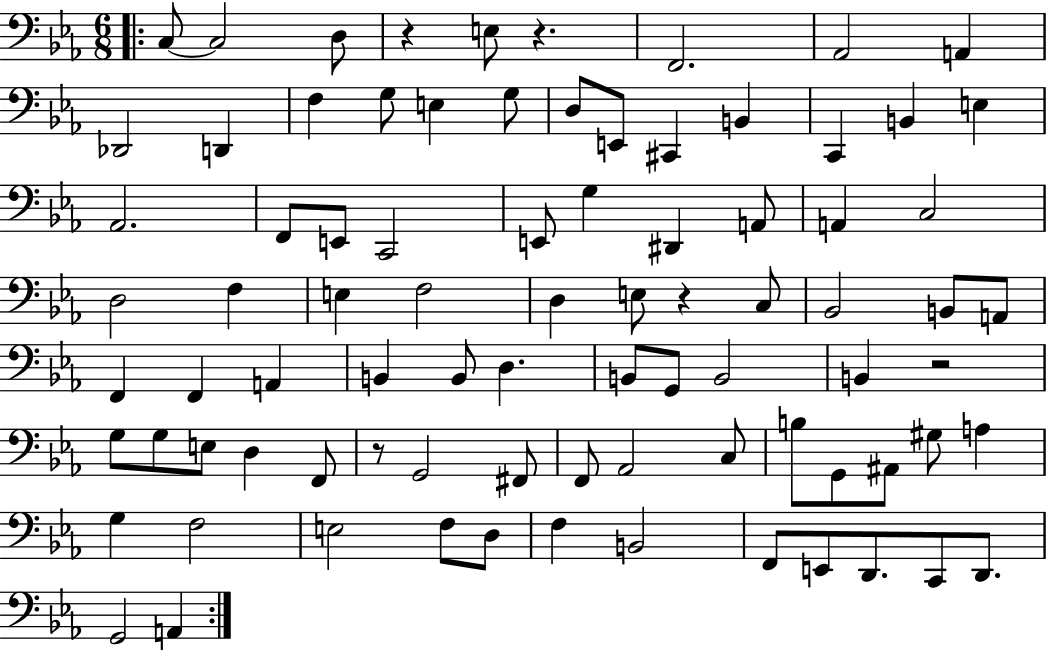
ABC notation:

X:1
T:
M:6/8
L:1/8
K:Eb clef=bass
|: C,- C,4 D, | z2 =E, z3 | F,,6 | A,,4 =A,,2 |
_D,,4 =D,,2 | F,2 G, =E,2 G, | D, =E,, ^C,,2 =B,,2 | C,,2 =B,,2 =E,2 |
A,,6 | F,, =E,, C,,4 | =E,, G,2 ^D,,2 =A,, | =A,,2 C,4 |
D,4 F,2 | =E,2 F,4 | D,2 =E, z2 C, | B,,4 =B,, =A,, |
F,,2 F,,2 =A,,2 | =B,,2 =B,, D,3 | =B,, G,, =B,,4 | =B,,2 z4 |
G, G, =E, D,2 F,, | z G,,4 ^F,, | F,, A,,4 C, | =B, G,, ^A,, ^G, =A,2 |
G,2 F,4 | =E,4 F, D, | F,2 =B,,4 | F,, =E,, D,,3/2 C,, D,,3/2 |
G,,4 =A,,2 :|